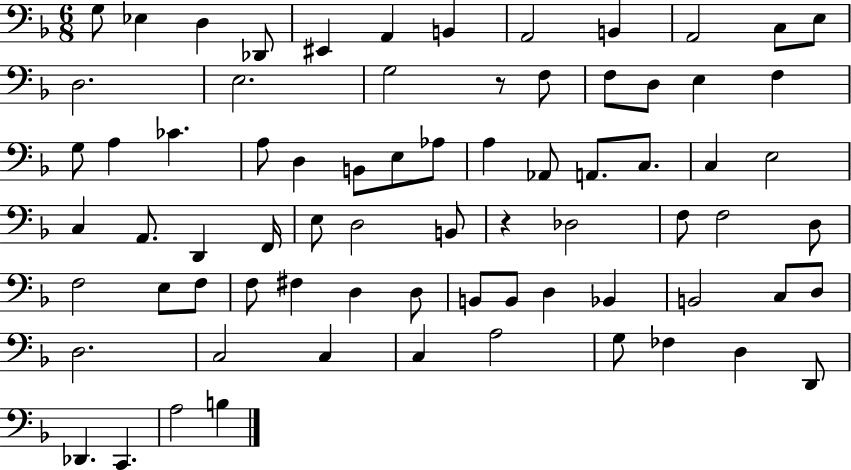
X:1
T:
M:6/8
L:1/8
K:F clef=bass
G, _E,2 D,2 _D,, | ^E,,2 A,,2 =B,,2 | A,,4 =B,,2 | A,,4 C, E, |
D,6 | E,6 | G,4 z F, | F, D, E,2 F,2 |
G, A,2 _C3 | A, D,2 =B,, E, _A, | A,2 _A,, =A,,3/2 C,3/2 | C,2 E,4 |
C,2 A,,3/2 D,,2 F,,/2 | E, D,4 =B,, | z2 _D,4 | F, F,4 D, |
F,4 E, F, | F, ^F,2 D,2 D, | =B,, =B,, D,2 _B,,2 | =B,,4 C, D, |
D,6 | C,4 C,2 | C,2 A,4 | G, _F,2 D,2 D,, |
_D,,3 C,,3 | A,4 =B,2 |]